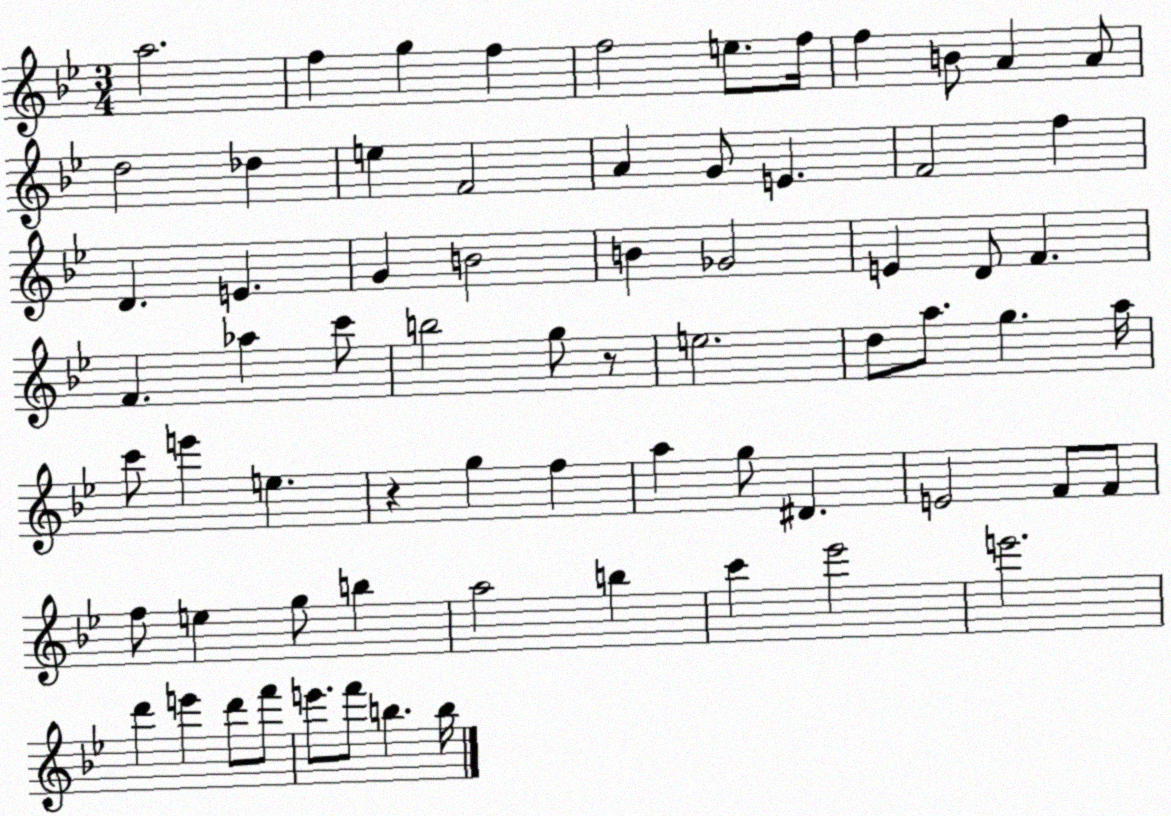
X:1
T:
M:3/4
L:1/8
K:Bb
a6 | f2 g2 f2 | f4 =e3/2 f/2 | f2 =B A2 A |
d4 _d2 | =e2 F4 | A2 G =E3 | F4 f2 |
D3 =E3 | G2 =B4 | =B2 _G4 | =E2 D F3 |
F3 _a2 c' | =b4 g z | =e6 | d a3/2 g3 a/2 |
c' =e'2 =e3 | z2 g2 f2 | a2 g ^D3 | =E4 F F |
f =e2 g =b2 | a4 =b2 | c'2 e'4 | =e'6 |
d'2 =e'2 d' f' | =e'3/2 f' =b3 =b/2 |]